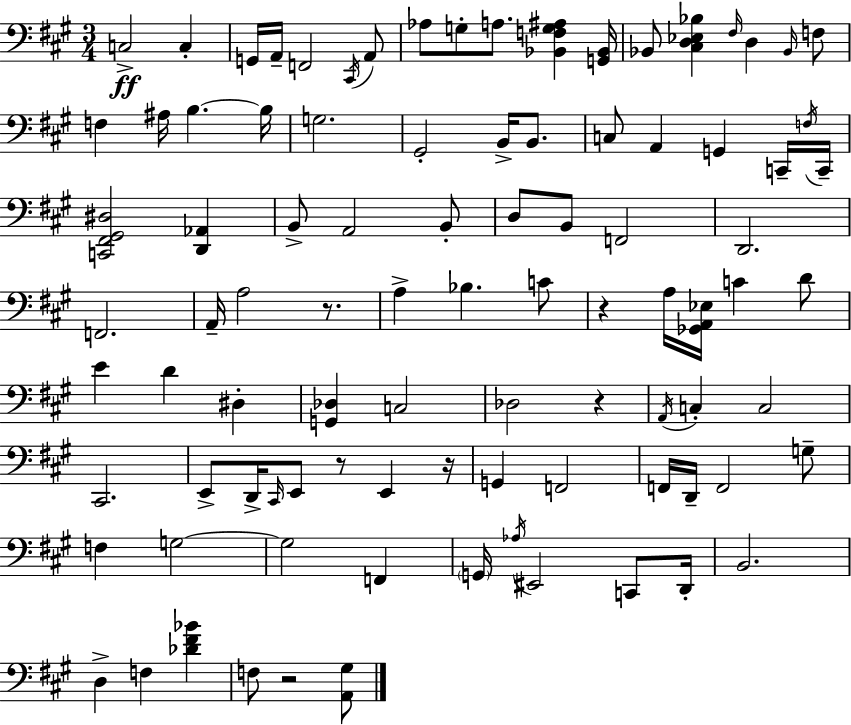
{
  \clef bass
  \numericTimeSignature
  \time 3/4
  \key a \major
  c2->\ff c4-. | g,16 a,16-- f,2 \acciaccatura { cis,16 } a,8 | aes8 g8-. a8. <bes, f g ais>4 <g, bes,>16 | bes,8 <cis d ees bes>4 \grace { fis16 } d4 \grace { bes,16 } f8 | \break f4 ais16 b4.~ b16 | g2. | gis,2-. b,16-> b,8. | c8 a,4 g,4 c,16-- \acciaccatura { f16 } c,16-- | \break <c, fis, gis, dis>2 <d, aes,>4 | b,8-> a,2 b,8-. | d8 b,8 f,2 | d,2. | \break f,2. | a,16-- a2 r8. | a4-> bes4. c'8 | r4 a16 <ges, a, ees>16 c'4 d'8 | \break e'4 d'4 dis4-. | <g, des>4 c2 | des2 r4 | \acciaccatura { a,16 } c4-. c2 | \break cis,2. | e,8-> d,16-> \grace { cis,16 } e,8 r8 e,4 r16 | g,4 f,2 | f,16 d,16-- f,2 g8-- | \break f4 g2~ | g2 f,4 | \parenthesize g,16 \acciaccatura { aes16 } eis,2 c,8 d,16-. | b,2. | \break d4-> f4 <des' fis' bes'>4 | f8 r2 <a, gis>8 | \bar "|."
}